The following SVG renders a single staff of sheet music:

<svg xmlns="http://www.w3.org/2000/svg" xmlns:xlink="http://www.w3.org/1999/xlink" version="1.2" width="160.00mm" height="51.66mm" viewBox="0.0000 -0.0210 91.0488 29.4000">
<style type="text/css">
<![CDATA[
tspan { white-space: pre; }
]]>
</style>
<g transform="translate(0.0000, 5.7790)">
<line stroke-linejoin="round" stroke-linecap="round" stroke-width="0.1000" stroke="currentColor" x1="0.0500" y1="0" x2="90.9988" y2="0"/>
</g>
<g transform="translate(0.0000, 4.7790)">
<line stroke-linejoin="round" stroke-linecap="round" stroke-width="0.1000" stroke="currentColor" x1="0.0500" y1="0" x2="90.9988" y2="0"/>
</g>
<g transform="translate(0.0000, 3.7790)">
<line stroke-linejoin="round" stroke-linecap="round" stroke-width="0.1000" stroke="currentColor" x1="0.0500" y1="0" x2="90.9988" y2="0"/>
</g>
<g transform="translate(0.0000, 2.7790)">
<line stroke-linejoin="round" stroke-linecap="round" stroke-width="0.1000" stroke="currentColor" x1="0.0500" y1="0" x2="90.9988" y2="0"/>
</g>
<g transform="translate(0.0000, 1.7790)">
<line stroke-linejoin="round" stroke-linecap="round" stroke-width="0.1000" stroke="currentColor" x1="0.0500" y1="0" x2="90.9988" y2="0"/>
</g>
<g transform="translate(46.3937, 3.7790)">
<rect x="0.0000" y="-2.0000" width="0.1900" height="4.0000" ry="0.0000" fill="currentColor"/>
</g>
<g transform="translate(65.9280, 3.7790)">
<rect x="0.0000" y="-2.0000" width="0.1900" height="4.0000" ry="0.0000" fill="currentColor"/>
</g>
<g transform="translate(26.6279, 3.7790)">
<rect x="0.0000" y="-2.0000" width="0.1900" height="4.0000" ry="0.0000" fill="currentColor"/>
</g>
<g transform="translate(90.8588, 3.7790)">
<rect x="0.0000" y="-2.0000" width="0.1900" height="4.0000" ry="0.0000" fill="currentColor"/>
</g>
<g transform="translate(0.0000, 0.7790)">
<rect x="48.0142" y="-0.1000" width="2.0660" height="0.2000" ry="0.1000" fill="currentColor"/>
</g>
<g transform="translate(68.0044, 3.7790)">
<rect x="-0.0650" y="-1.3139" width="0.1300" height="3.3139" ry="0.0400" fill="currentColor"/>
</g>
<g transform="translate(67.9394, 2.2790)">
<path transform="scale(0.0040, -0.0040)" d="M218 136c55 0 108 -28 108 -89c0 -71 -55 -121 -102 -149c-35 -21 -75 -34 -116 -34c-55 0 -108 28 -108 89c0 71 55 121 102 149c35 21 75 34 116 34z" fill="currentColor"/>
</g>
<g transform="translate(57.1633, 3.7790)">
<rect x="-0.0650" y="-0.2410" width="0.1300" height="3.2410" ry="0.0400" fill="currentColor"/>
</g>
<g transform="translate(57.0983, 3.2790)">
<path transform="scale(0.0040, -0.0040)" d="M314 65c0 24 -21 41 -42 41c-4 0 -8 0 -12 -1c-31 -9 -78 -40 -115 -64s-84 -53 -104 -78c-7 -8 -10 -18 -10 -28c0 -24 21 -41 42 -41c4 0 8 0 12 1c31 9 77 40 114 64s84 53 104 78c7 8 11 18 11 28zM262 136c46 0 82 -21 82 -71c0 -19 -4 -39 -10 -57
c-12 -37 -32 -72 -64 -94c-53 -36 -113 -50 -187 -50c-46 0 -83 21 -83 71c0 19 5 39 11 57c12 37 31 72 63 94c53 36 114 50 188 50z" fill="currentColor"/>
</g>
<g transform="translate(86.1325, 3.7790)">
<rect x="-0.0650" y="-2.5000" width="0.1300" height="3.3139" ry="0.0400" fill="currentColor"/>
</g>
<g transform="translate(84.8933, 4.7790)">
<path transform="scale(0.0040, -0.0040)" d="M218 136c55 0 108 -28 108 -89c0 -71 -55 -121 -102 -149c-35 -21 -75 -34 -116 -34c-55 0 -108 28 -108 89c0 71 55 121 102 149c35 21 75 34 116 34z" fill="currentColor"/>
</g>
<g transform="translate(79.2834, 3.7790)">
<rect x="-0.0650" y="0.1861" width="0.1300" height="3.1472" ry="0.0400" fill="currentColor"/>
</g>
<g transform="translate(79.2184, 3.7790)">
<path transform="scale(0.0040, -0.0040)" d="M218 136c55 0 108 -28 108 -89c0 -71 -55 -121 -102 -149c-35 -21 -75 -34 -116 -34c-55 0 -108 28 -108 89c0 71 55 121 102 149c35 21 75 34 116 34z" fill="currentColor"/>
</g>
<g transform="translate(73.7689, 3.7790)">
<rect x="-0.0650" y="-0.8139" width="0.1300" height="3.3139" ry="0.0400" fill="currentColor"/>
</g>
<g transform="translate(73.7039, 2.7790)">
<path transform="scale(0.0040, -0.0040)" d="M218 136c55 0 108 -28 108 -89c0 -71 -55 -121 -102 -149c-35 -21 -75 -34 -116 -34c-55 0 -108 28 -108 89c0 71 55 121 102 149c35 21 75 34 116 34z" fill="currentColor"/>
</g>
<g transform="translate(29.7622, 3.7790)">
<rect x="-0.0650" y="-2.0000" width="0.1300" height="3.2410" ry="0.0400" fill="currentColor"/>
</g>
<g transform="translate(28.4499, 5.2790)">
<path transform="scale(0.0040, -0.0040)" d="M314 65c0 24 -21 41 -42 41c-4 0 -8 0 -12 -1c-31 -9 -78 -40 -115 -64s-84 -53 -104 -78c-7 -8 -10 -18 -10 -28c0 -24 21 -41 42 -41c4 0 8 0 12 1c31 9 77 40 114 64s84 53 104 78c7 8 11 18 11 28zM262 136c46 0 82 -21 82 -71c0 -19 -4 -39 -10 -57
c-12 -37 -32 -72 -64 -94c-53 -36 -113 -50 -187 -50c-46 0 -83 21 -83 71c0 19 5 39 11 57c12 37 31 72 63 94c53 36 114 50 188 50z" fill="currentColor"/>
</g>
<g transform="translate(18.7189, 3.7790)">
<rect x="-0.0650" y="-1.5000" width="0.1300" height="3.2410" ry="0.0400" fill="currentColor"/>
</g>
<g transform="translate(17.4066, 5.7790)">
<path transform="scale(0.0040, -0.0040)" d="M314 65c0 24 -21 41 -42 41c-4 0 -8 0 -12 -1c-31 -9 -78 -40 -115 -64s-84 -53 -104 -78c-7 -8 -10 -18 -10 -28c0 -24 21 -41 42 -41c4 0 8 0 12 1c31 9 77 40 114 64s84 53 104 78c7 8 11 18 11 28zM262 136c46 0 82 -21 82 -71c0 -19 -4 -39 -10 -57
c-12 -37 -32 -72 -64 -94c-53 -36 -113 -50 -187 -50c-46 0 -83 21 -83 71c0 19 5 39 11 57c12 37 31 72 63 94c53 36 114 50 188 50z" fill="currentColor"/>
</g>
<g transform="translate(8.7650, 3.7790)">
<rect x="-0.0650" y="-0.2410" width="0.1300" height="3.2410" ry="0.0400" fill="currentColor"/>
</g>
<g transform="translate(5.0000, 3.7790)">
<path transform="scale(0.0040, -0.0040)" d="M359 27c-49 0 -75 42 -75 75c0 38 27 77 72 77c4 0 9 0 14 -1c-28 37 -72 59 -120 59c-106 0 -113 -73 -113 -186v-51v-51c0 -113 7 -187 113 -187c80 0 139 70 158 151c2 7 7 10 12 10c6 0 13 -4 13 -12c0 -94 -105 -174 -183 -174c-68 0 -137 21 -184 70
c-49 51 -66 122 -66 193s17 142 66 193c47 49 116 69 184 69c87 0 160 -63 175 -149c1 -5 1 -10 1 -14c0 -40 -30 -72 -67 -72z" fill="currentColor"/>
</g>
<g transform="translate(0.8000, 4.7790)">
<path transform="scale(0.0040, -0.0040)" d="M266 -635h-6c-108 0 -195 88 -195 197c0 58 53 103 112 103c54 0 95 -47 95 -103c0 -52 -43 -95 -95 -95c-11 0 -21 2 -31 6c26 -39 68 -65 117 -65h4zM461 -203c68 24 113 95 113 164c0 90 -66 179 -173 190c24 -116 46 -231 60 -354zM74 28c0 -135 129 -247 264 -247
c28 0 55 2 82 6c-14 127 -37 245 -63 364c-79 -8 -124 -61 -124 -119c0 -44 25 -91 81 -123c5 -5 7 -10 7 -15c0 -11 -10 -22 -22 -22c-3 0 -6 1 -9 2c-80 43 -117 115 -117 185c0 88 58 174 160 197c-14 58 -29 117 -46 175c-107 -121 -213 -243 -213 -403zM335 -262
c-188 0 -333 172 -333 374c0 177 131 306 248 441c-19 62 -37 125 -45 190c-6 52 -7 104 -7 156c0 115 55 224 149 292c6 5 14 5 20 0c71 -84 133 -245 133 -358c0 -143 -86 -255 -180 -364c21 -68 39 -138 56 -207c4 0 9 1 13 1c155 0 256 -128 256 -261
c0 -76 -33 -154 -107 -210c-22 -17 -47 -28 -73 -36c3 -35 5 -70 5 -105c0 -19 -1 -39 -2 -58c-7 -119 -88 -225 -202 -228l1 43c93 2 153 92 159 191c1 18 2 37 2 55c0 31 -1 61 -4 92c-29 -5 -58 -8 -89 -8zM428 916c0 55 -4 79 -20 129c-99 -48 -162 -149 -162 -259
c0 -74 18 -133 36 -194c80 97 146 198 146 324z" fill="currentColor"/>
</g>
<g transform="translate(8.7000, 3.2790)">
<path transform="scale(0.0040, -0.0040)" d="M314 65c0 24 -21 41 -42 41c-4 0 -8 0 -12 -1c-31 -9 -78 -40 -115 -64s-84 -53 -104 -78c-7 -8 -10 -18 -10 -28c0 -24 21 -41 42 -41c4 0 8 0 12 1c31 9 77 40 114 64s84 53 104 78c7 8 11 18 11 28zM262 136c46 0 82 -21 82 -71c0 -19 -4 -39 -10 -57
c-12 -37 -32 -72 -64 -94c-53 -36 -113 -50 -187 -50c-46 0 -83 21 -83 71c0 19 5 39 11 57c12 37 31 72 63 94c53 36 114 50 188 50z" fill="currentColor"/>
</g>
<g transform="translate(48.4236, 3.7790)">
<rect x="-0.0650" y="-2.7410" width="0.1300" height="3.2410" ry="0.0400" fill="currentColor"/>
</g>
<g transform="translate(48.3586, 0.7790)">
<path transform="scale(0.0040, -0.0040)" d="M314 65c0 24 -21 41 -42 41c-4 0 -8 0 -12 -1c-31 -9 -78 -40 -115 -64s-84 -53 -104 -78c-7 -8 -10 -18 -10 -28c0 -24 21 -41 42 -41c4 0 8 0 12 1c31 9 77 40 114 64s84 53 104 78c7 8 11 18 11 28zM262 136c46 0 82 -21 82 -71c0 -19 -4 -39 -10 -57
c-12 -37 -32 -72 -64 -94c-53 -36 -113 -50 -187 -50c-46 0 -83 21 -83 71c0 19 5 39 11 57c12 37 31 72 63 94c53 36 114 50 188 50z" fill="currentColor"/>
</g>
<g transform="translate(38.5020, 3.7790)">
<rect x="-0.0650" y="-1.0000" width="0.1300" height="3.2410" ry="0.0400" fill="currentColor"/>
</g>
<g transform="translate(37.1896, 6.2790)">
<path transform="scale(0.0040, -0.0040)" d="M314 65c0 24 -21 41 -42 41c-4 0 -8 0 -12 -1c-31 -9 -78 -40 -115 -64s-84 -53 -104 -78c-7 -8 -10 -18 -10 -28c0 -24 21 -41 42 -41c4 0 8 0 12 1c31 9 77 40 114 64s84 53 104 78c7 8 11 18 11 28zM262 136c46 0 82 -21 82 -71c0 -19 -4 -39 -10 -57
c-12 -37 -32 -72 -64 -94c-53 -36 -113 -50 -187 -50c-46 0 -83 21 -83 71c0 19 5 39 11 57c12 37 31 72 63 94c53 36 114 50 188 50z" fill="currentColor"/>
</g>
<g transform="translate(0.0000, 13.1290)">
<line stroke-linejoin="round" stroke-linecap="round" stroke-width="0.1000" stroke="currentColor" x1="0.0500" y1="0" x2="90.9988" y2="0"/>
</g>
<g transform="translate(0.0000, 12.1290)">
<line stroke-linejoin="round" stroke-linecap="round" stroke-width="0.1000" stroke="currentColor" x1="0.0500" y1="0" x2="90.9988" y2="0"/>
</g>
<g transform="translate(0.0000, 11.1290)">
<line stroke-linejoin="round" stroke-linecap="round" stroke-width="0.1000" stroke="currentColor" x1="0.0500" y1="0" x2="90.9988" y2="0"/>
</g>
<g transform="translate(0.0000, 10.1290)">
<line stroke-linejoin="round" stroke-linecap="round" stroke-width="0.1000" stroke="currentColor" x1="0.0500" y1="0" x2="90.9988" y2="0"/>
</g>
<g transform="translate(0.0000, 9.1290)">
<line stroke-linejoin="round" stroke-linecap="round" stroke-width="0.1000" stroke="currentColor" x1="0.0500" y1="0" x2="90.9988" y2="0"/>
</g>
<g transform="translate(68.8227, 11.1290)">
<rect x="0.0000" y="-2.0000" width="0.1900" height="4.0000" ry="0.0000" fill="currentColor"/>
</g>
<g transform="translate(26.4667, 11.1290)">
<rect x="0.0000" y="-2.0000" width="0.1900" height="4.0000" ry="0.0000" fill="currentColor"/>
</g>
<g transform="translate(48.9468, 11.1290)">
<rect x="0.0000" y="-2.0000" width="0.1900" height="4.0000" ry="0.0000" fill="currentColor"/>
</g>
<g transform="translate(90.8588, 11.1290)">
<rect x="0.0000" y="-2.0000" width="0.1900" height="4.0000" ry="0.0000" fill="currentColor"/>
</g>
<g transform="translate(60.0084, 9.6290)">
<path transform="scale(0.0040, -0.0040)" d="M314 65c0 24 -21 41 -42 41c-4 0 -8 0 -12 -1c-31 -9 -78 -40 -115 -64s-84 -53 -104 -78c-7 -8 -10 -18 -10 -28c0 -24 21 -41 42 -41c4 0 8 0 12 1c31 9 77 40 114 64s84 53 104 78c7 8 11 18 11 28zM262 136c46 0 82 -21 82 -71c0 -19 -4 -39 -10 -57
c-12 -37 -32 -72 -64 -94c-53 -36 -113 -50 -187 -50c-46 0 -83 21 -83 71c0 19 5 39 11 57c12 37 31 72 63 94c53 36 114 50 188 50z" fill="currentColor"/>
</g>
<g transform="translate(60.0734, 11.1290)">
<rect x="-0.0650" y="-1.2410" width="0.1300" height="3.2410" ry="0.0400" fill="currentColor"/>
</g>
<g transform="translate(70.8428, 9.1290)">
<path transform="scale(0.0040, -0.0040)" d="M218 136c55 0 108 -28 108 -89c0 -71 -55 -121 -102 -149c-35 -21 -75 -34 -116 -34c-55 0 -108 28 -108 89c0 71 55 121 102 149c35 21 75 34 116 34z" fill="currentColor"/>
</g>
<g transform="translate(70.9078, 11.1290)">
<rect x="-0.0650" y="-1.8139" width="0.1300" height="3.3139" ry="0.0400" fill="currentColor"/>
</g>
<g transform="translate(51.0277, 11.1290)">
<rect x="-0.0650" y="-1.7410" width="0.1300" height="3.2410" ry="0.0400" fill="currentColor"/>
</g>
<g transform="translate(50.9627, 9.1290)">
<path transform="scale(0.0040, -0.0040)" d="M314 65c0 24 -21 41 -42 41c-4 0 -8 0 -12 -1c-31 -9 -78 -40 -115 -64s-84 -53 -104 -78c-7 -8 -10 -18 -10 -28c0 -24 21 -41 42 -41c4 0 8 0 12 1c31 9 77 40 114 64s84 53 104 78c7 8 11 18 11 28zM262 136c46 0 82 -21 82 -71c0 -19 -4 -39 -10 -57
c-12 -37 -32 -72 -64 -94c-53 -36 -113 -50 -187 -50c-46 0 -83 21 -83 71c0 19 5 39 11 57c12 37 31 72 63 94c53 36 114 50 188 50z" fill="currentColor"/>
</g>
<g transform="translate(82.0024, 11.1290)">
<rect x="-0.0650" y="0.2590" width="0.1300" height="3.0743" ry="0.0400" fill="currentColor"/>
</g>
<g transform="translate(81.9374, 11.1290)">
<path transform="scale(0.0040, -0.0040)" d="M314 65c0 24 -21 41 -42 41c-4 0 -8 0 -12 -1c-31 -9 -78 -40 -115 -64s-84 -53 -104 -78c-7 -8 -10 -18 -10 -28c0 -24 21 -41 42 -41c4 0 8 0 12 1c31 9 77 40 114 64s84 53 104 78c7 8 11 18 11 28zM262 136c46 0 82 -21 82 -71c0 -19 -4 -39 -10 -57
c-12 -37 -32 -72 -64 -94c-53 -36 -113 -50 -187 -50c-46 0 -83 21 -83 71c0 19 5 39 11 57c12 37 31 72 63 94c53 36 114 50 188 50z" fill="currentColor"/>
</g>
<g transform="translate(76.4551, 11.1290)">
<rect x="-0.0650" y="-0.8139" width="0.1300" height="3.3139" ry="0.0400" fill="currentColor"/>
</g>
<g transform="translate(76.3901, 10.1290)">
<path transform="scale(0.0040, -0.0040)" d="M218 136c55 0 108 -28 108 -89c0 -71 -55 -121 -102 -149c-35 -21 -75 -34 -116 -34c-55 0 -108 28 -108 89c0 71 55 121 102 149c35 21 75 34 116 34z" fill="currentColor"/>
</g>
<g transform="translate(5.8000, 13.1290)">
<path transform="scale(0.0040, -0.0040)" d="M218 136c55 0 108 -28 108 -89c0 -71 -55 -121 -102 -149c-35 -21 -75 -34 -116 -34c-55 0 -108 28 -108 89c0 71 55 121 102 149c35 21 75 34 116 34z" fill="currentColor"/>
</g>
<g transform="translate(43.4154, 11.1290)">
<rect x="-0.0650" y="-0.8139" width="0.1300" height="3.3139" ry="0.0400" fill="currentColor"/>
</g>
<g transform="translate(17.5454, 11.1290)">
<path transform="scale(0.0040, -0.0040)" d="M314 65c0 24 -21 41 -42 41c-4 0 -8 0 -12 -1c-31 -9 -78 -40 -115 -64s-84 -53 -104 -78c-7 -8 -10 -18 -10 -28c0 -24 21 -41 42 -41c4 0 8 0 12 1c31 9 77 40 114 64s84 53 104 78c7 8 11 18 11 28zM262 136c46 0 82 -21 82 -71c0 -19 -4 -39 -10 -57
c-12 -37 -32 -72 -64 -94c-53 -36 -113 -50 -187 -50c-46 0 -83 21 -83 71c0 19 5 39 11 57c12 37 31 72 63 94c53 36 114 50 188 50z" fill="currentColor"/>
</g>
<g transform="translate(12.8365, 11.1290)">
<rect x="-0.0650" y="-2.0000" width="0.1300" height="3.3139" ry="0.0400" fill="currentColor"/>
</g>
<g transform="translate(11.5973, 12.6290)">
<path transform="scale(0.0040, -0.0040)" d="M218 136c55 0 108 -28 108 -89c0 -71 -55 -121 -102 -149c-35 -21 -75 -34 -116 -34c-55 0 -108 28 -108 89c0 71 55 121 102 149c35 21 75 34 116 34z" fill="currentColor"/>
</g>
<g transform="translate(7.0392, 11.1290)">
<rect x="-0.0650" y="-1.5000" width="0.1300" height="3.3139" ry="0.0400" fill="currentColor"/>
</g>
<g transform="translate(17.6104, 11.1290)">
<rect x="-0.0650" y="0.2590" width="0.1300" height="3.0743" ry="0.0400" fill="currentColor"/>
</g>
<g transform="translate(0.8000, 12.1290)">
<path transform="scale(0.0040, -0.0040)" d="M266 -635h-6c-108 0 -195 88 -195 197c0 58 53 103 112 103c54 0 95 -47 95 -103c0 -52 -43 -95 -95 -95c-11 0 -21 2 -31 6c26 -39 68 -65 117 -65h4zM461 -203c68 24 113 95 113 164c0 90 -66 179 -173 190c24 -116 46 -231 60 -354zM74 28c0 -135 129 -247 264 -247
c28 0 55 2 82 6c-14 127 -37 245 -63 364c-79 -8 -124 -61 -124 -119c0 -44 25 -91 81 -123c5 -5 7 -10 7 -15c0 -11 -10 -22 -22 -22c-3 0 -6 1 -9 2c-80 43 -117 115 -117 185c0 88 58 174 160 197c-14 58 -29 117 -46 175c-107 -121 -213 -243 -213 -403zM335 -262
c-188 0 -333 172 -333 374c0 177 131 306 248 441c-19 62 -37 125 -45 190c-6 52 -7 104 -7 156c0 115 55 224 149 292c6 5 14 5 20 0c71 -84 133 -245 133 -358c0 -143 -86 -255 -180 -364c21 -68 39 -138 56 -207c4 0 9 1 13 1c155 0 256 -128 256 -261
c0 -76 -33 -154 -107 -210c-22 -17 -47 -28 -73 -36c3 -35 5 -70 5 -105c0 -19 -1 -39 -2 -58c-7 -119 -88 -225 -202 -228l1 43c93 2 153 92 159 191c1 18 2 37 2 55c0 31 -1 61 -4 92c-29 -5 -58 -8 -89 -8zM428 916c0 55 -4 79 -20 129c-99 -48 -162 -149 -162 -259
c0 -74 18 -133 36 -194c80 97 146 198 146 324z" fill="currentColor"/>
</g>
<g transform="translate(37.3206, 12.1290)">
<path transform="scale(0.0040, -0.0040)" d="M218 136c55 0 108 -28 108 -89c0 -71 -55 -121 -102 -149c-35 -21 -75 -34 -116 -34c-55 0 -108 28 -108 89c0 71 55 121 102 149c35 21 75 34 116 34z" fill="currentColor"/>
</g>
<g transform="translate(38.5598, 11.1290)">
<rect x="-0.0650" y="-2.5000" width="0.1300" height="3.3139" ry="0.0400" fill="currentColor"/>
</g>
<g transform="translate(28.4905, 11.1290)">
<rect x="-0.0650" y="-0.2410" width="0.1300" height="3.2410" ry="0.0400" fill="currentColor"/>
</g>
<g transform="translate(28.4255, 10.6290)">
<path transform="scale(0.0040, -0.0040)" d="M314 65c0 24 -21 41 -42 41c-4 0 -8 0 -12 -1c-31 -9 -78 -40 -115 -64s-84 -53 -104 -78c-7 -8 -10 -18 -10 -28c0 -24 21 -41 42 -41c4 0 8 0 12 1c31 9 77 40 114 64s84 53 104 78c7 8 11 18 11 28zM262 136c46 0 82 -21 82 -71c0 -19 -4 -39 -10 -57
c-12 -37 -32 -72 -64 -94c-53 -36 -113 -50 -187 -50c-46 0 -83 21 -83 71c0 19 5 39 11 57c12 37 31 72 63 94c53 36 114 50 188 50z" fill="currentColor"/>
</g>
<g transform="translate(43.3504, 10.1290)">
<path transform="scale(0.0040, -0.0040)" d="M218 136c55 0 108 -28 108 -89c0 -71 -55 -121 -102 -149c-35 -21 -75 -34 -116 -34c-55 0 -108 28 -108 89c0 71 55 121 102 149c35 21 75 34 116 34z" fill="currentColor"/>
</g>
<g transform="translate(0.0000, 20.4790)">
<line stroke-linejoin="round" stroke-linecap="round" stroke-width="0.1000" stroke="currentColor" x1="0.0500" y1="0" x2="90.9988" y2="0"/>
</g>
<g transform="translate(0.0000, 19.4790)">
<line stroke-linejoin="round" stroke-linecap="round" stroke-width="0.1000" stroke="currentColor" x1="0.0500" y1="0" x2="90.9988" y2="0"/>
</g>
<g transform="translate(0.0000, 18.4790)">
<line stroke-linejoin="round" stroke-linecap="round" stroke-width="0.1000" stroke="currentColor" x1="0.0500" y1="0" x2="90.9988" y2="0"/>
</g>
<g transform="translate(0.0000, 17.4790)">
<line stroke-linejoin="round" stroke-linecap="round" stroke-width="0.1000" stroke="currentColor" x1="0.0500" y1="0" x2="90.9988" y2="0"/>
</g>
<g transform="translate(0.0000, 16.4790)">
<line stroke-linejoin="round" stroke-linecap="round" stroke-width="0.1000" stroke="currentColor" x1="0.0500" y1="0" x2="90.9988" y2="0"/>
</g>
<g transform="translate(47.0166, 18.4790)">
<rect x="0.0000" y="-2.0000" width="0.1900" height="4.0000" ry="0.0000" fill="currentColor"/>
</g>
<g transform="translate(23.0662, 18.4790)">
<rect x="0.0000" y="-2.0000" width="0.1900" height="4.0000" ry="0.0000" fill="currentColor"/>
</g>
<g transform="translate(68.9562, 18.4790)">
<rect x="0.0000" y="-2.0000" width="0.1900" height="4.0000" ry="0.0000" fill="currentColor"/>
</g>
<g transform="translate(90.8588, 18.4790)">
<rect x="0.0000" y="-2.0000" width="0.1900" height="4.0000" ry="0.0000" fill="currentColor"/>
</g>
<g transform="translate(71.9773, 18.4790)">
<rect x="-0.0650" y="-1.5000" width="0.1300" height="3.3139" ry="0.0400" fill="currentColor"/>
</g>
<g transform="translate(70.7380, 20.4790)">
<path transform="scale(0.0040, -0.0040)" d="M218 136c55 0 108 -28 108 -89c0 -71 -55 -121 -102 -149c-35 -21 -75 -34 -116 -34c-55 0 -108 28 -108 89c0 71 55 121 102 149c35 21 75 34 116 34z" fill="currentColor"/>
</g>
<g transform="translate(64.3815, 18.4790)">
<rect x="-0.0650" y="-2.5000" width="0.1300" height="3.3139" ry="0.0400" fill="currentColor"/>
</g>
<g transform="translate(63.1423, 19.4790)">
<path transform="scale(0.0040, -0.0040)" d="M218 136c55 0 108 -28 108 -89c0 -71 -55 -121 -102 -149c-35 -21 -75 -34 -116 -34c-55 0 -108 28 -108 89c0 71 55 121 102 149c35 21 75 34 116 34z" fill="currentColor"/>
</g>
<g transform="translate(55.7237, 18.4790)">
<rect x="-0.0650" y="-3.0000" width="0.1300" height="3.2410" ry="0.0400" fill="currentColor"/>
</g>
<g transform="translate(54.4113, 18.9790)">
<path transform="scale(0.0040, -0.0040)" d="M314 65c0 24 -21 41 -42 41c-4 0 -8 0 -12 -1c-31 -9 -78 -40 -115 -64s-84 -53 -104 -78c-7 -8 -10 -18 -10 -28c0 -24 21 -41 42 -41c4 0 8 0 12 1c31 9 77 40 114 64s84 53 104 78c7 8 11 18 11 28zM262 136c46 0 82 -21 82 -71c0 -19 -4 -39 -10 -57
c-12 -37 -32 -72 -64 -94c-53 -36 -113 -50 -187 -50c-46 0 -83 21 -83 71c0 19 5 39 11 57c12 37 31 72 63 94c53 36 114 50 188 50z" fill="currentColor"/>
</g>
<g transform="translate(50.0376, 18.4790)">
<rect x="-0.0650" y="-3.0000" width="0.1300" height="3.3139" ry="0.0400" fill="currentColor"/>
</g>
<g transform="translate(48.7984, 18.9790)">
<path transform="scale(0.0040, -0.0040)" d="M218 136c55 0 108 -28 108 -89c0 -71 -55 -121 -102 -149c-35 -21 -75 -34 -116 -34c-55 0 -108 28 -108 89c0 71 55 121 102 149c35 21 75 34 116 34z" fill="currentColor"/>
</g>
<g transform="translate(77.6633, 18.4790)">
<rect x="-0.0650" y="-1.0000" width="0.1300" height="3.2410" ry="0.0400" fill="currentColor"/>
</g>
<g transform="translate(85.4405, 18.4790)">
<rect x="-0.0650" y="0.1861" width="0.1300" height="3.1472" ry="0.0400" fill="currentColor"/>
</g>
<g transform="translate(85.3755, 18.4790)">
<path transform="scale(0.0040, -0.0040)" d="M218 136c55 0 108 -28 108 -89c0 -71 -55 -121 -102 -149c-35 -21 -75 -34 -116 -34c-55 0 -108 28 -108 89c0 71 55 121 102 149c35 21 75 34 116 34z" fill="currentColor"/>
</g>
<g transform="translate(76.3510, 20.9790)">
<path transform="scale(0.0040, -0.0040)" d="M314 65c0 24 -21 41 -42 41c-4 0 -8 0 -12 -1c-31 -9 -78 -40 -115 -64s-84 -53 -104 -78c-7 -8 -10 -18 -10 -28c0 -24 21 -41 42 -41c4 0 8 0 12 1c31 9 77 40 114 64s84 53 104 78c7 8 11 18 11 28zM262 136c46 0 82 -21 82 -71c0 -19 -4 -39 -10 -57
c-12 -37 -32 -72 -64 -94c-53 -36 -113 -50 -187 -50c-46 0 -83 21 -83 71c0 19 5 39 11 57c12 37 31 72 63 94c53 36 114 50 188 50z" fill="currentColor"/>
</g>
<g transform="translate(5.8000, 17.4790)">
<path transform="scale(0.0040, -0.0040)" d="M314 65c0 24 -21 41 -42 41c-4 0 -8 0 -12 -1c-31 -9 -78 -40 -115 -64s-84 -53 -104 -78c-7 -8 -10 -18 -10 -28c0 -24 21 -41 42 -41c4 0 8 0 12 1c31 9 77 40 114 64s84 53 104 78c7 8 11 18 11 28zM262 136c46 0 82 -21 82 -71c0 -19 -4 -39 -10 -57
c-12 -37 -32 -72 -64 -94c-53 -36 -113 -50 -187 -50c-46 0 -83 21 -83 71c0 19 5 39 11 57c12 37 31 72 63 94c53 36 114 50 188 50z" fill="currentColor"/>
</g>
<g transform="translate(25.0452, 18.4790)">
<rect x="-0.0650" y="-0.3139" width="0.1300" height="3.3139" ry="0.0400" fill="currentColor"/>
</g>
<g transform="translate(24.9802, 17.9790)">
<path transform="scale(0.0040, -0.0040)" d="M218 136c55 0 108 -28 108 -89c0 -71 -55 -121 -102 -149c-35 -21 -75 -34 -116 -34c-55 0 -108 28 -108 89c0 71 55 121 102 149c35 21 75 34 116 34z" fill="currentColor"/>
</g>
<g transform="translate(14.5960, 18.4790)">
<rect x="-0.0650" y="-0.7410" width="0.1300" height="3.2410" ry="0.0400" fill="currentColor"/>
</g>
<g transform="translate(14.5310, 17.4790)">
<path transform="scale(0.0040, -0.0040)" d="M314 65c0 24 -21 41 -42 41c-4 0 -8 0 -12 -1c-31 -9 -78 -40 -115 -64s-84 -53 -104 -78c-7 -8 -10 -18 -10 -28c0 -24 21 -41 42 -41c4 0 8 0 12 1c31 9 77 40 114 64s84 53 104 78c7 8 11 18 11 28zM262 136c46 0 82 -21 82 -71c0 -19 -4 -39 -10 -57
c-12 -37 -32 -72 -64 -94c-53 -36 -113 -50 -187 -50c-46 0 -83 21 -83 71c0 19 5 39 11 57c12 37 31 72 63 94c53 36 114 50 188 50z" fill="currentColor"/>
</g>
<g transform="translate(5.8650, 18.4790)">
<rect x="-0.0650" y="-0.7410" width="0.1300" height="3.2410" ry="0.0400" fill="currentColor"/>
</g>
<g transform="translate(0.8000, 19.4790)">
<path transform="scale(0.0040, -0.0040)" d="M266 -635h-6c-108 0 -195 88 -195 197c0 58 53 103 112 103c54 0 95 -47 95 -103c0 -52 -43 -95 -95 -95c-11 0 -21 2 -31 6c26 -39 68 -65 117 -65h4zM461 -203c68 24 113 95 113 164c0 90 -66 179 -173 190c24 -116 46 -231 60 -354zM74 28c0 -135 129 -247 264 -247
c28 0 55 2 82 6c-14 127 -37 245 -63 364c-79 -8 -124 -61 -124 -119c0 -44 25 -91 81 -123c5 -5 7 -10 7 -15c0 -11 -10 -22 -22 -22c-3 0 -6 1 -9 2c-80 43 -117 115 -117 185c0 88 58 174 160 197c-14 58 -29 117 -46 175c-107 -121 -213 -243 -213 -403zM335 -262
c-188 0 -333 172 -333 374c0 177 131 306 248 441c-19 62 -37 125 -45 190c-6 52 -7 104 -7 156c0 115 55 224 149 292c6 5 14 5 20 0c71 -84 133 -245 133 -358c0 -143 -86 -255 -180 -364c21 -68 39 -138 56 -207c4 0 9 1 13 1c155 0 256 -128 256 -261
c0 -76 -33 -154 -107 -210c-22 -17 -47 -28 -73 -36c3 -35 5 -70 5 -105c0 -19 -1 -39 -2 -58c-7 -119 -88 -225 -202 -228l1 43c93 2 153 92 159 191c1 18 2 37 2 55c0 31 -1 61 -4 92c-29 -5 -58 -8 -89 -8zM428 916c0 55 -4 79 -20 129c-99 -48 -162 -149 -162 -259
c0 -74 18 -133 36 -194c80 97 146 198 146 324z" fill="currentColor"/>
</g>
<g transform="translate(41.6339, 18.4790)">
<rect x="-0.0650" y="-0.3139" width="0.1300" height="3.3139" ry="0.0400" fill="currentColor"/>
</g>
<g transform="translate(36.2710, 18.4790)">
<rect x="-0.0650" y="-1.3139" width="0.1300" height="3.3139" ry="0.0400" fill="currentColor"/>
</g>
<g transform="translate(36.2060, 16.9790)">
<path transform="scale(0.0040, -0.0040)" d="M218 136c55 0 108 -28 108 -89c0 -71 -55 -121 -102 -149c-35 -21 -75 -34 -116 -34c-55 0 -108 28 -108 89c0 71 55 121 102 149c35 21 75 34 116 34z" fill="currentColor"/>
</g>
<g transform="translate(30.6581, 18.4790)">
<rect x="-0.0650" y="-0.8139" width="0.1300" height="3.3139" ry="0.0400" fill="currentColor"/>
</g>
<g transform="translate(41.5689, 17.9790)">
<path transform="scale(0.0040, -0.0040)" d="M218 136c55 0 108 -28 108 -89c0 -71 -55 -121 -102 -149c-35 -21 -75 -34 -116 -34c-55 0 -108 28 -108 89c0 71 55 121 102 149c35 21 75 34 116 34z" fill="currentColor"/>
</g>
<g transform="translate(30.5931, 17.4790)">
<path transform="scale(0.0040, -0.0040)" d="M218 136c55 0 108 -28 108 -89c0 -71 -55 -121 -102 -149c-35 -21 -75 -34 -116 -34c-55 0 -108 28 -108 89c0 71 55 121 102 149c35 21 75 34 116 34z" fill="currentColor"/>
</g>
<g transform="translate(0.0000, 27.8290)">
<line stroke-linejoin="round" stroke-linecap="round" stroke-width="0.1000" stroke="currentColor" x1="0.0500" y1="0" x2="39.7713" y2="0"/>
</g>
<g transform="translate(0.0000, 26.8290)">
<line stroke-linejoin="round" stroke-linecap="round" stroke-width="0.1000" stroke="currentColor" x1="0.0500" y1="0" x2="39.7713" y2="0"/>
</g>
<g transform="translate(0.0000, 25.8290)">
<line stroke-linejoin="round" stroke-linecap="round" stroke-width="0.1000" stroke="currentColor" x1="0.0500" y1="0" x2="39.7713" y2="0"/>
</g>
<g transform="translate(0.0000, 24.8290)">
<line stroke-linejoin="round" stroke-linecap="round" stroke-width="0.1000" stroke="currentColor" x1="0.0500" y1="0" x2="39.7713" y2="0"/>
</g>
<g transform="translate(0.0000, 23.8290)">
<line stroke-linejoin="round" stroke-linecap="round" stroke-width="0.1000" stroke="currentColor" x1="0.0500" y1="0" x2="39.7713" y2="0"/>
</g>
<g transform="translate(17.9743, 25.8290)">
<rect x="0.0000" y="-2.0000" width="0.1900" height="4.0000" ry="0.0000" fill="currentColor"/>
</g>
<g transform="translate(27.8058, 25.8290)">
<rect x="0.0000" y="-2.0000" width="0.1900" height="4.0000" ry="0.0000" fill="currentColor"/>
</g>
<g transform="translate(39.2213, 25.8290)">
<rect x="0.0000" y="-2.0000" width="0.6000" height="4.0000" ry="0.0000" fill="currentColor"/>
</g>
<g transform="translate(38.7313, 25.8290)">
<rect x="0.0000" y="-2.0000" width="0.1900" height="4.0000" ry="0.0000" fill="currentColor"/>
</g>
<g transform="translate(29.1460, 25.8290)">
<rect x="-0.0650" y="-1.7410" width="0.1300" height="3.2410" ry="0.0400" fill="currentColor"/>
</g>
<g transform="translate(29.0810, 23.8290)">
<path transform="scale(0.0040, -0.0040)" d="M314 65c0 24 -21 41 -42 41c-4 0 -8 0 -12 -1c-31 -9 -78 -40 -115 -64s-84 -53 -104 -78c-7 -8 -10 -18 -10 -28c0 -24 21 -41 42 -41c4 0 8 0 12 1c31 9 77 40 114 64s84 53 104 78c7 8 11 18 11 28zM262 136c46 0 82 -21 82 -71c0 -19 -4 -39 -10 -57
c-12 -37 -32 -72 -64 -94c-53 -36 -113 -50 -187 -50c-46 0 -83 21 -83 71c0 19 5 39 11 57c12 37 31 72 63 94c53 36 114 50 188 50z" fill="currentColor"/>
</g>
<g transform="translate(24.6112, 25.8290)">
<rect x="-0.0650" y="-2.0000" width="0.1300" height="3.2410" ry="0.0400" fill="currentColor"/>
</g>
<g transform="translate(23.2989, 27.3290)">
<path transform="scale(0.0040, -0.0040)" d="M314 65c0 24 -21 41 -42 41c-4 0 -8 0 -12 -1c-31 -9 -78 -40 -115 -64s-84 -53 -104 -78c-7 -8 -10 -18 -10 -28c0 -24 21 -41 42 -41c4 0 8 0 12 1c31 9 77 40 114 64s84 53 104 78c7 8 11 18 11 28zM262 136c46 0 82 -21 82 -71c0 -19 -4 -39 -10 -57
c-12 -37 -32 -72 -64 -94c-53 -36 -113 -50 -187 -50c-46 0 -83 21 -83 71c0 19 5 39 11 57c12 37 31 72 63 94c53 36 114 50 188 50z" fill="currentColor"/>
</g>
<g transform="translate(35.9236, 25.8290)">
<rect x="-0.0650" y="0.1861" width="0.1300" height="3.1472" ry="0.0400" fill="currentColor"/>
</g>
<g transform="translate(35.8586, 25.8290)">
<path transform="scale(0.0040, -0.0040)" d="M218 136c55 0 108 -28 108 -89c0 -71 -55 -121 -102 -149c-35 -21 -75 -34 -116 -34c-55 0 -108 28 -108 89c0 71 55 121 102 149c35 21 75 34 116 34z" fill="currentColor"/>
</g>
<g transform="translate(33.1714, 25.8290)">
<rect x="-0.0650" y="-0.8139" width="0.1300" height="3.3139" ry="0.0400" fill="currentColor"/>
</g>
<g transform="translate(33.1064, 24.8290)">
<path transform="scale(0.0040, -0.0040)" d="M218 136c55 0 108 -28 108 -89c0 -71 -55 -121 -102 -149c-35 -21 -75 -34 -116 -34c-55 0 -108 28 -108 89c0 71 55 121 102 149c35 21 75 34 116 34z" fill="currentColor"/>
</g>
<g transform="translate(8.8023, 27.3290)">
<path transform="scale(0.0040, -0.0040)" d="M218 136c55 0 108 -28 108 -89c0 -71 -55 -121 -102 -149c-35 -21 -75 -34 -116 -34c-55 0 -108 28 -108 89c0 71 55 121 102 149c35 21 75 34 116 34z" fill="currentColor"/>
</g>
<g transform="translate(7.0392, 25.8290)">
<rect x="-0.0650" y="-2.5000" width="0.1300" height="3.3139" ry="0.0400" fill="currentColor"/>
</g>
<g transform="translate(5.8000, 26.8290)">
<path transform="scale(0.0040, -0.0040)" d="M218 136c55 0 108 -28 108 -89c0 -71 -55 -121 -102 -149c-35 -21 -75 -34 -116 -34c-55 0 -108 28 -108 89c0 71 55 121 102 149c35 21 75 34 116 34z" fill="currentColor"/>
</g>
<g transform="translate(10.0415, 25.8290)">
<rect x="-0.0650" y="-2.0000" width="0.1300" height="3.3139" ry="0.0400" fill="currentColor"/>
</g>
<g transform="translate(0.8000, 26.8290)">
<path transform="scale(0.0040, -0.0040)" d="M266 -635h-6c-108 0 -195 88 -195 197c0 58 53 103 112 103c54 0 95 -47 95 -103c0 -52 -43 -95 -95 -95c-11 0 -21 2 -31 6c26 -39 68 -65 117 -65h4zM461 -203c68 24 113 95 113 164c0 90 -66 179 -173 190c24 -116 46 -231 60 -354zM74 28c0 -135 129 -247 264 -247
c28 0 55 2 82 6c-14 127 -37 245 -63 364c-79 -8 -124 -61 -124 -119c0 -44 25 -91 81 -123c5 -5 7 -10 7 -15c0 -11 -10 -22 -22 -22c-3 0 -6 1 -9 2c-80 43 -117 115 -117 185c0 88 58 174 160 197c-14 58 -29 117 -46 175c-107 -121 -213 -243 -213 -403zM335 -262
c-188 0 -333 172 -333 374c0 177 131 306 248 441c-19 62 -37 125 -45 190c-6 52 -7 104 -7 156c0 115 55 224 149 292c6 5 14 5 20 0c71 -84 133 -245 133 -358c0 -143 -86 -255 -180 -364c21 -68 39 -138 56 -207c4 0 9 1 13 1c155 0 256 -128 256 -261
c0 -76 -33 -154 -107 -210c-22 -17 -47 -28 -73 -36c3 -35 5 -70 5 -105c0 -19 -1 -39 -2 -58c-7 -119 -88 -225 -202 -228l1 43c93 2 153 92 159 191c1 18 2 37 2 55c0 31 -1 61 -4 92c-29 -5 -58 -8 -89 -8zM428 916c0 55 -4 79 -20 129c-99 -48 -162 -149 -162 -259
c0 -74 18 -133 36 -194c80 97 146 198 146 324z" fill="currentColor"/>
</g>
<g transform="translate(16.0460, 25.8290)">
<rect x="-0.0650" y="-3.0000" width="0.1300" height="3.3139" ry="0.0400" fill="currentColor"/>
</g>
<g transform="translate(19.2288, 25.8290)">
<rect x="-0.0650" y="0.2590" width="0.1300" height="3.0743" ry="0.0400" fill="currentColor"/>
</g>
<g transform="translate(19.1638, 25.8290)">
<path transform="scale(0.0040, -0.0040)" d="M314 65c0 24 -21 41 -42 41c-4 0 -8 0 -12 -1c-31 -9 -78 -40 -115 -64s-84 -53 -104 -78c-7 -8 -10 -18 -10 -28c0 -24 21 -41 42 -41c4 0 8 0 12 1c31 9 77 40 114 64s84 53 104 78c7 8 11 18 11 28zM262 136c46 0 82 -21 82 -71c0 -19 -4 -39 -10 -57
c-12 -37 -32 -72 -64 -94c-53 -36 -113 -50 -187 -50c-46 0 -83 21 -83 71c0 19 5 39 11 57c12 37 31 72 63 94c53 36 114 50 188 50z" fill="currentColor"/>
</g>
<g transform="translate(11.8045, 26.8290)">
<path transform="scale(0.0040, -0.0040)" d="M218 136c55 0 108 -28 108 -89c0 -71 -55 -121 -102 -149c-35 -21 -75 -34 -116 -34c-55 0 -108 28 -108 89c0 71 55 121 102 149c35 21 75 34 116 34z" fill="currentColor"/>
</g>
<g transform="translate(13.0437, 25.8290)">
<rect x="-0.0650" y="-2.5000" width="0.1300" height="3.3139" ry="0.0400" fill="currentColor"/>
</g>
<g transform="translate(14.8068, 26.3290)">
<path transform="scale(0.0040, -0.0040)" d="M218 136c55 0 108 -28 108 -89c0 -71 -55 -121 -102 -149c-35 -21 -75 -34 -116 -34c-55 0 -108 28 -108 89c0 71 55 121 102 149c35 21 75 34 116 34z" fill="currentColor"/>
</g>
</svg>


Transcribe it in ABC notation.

X:1
T:
M:C
L:1/8
K:C
c4 E4 | F4 D4 | a4 c4 | e2 d2 B2 G2 |
E2 F2 B4 | c4 G2 d2 | f4 e4 | f2 d2 B4 |
d4 d4 | c2 d2 e2 c2 | A2 A4 G2 | E2 D4 B2 |
G2 F2 G2 A2 | B4 F4 | f4 d2 B2 |]